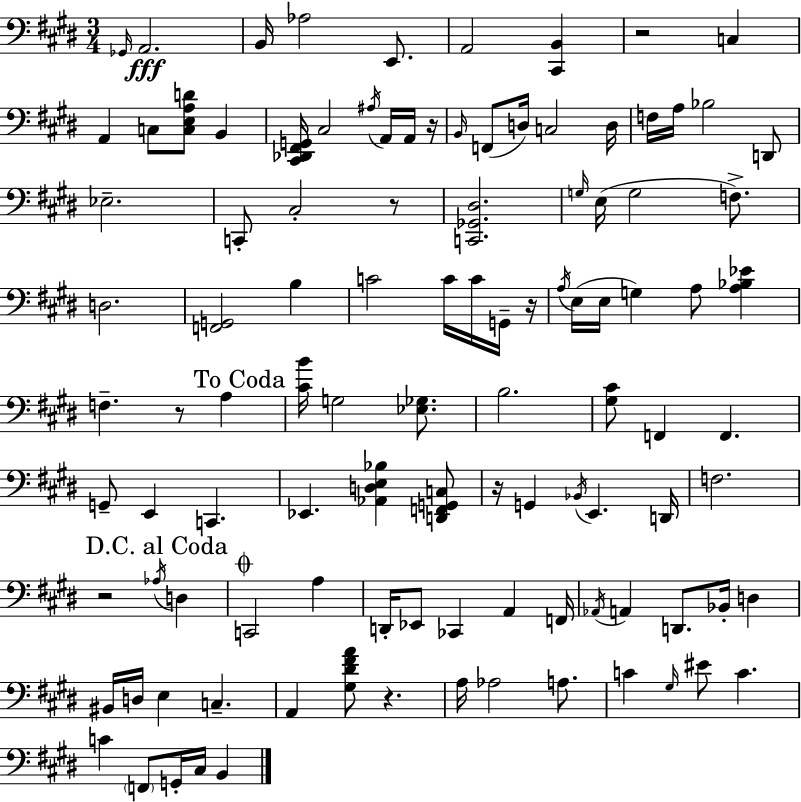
{
  \clef bass
  \numericTimeSignature
  \time 3/4
  \key e \major
  \grace { ges,16 }\fff a,2. | b,16 aes2 e,8. | a,2 <cis, b,>4 | r2 c4 | \break a,4 c8 <c e a d'>8 b,4 | <cis, des, fis, g,>16 cis2 \acciaccatura { ais16 } a,16 a,16 r16 | \grace { b,16 }( f,8 d16) c2 d16 | f16 a16 bes2 d,8 | \break ees2.-- | c,8-. cis2-. r8 | <c, ges, dis>2. | \grace { g16 } e16( g2 f8.->) | \break d2. | <f, g,>2 b4 | c'2 c'16 c'16 g,16-- r16 | \acciaccatura { a16 } e16( e16 g4) a8 <a bes ees'>4 | \break f4.-- r8 a4 | \once \override Score.RehearsalMark.break-visibility = #begin-of-line-invisible \once \override Score.RehearsalMark.self-alignment-X = #RIGHT \mark "To Coda" <cis' b'>16 g2 <ees ges>8. | b2. | <gis cis'>8 f,4 f,4. | \break g,8-- e,4 c,4. | ees,4. <aes, d e bes>4 <d, f, g, c>8 | r16 g,4 \acciaccatura { bes,16 } e,4. d,16 | f2. | \break r2 \acciaccatura { aes16 } d4 | \once \override Score.RehearsalMark.break-visibility = #begin-of-line-invisible \once \override Score.RehearsalMark.self-alignment-X = #RIGHT \mark "D.C. al Coda" <>^\markup { \musicglyph "scripts.coda" } c,2 a4 | d,16-. ees,8 ces,4 a,4 f,16 | \acciaccatura { aes,16 } a,4 d,8. bes,16-. d4 | \break bis,16 d16 e4 c4.-- | a,4 <gis dis' fis' a'>8 r4. | a16 aes2 a8. | c'4 \grace { gis16 } eis'8 c'4. | \break c'4 \parenthesize f,8 g,16-. cis16 b,4 | \bar "|."
}